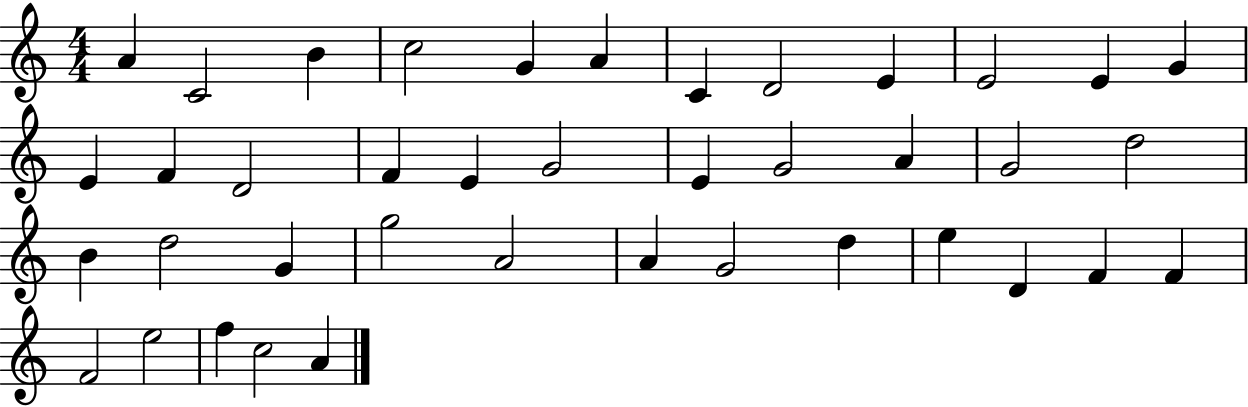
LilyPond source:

{
  \clef treble
  \numericTimeSignature
  \time 4/4
  \key c \major
  a'4 c'2 b'4 | c''2 g'4 a'4 | c'4 d'2 e'4 | e'2 e'4 g'4 | \break e'4 f'4 d'2 | f'4 e'4 g'2 | e'4 g'2 a'4 | g'2 d''2 | \break b'4 d''2 g'4 | g''2 a'2 | a'4 g'2 d''4 | e''4 d'4 f'4 f'4 | \break f'2 e''2 | f''4 c''2 a'4 | \bar "|."
}